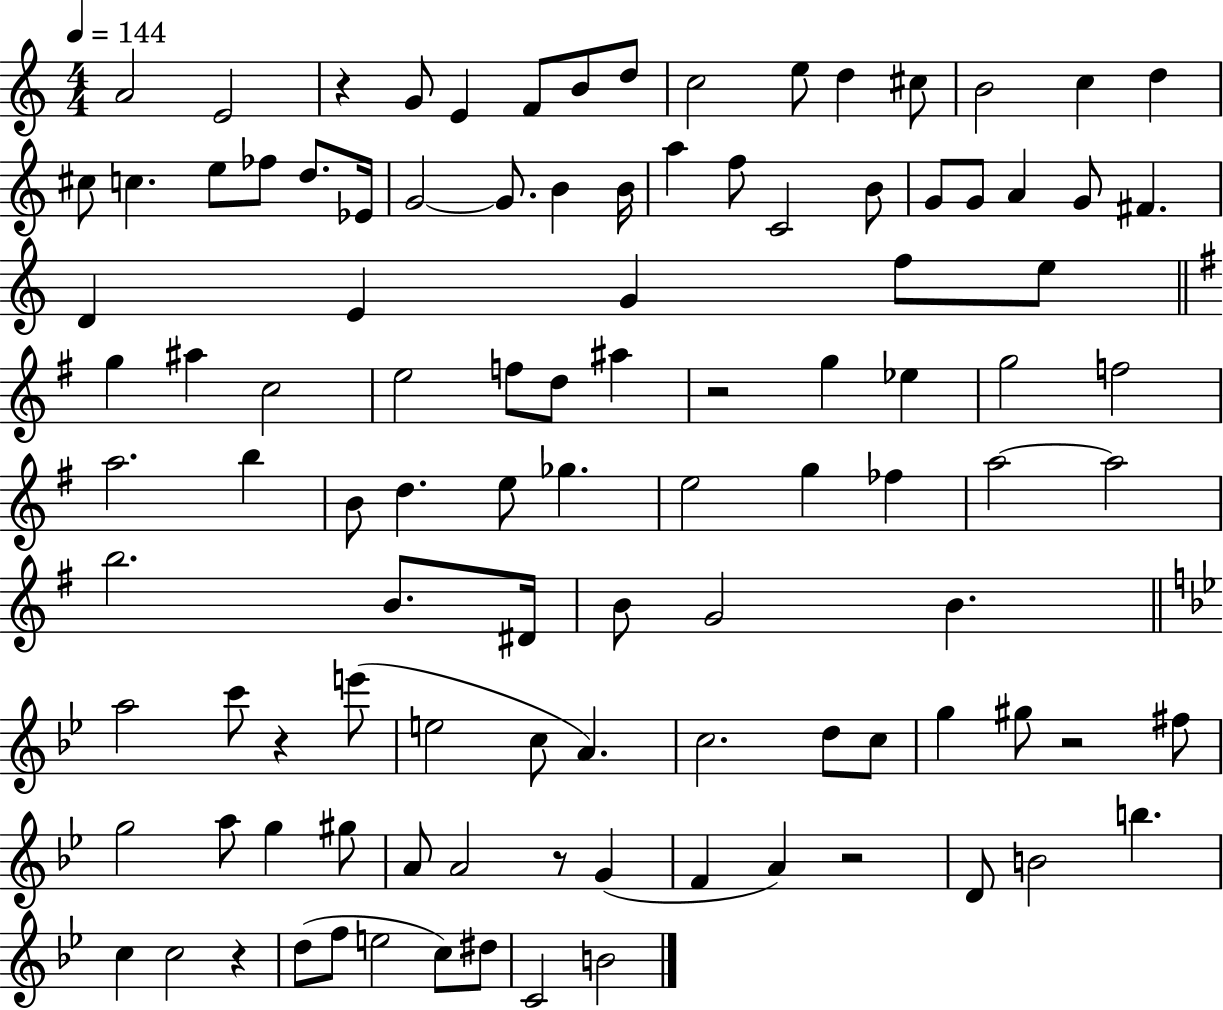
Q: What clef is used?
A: treble